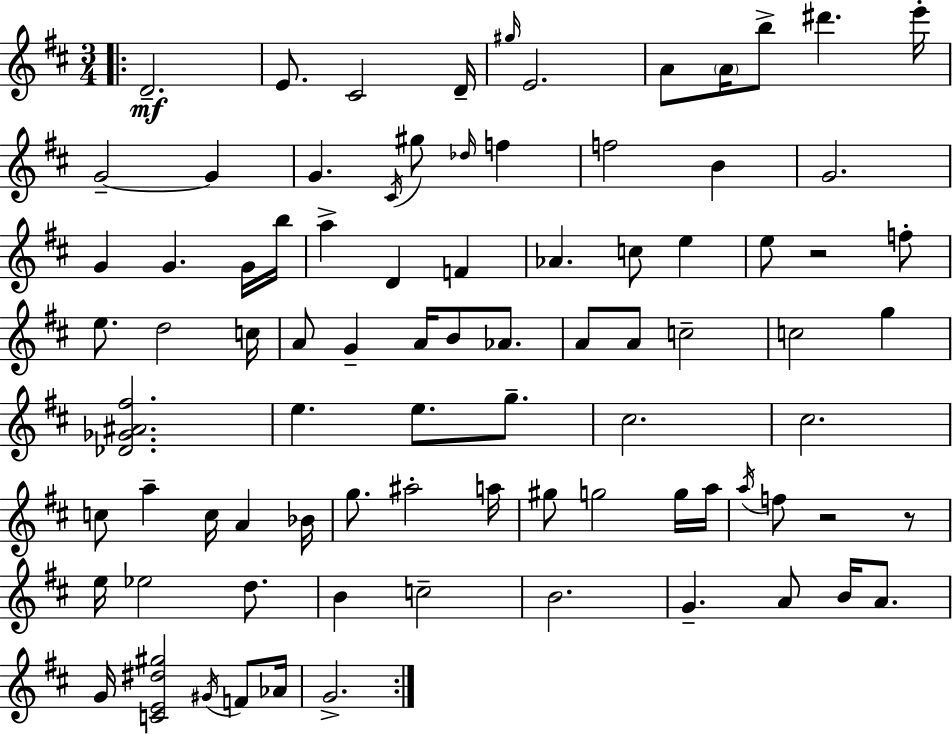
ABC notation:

X:1
T:
M:3/4
L:1/8
K:D
|: !mf!!tenuto!D6 | E3/2 C4 !tenuto!D/2 | {^g/2} E6 | A A/2 !accent!b ^d'3 .e'/2 |
!tenuto!G4- G2 | G3 {/C/2} ^g {_d/2} =f2 | =f4 B2 | G6 |
G2 G3 G/2 b/2 | !accent!a2 D2 =F2 | _A3 =c e2 | e z4 .=f |
e3/2 d4 =c/2 | A !tenuto!G2 A/2 B _A3/2 | A A !tenuto!=c4 | =c4 g2 |
[_D_G^Af]6 | e3 e3/2 !tenuto!g3/2 | c6 | c6 |
=c !tenuto!a2 =c/2 A2 _B/2 | g3/2 .^a4 =a/2 | ^g =g4 =g/2 a/2 | {/a/2} =f z4 z |
e/2 _e4 d3/2 | B2 !tenuto!=c4 | B6 | !tenuto!G3 A B/2 A3/2 |
G/2 [=CE^d^g]4 {/^G/2} =F _A/2 | !accent!G6 :|